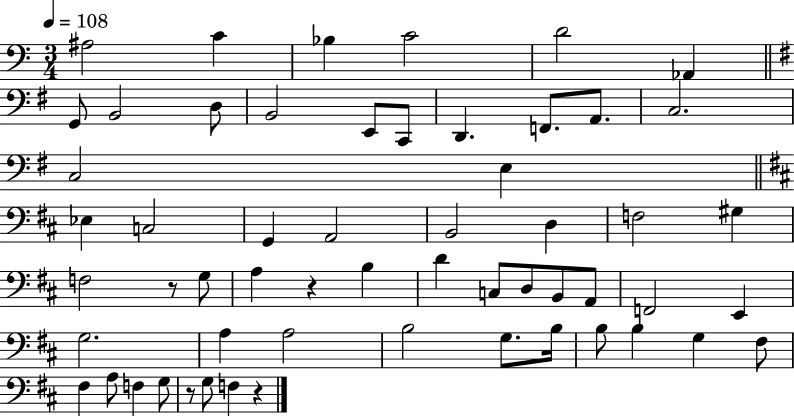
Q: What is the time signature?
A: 3/4